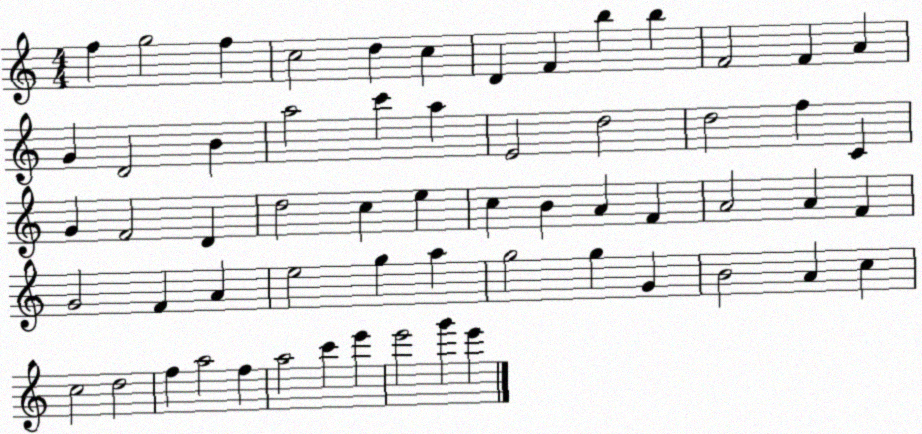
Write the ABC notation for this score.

X:1
T:
M:4/4
L:1/8
K:C
f2 g4 f2 | c4 d2 c2 | D2 F2 b2 b2 | F4 F2 A2 |
G2 D4 B2 | a4 c'2 a2 | E4 d4 | d4 f2 C2 |
G2 F4 D2 | d4 c2 e2 | c2 B2 A2 F2 | A4 A2 F2 |
G4 F2 A2 | e4 g2 a2 | g4 g2 G2 | B4 A2 c2 |
c4 d4 | f2 a4 f2 | a4 c'2 e'2 | e'4 g'2 e'2 |]